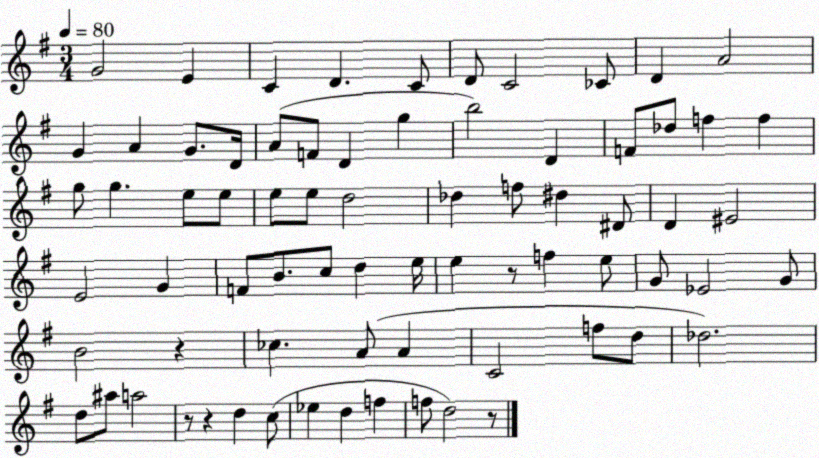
X:1
T:
M:3/4
L:1/8
Q:1/4=80
K:G
G4 E2 | C2 D3 C | D C4 _C | D2 A4 |
G2 A2 G3/2 D/2 | (A =F D2 g2 | b4) D2 | =F _d =f2 =f2 |
g g3 e e | e e d4 | _d2 =f ^d2 ^D | D2 ^E4 |
E4 G2 | =F B3/2 c d2 e/2 | e2 z =f2 e | G _E4 G |
B4 z2 | _c3 (A A2 | C4 =f d | _d6) |
d ^a =a4 | z z2 d2 (c | _e2 d2 =f2 | =f d4) z |]